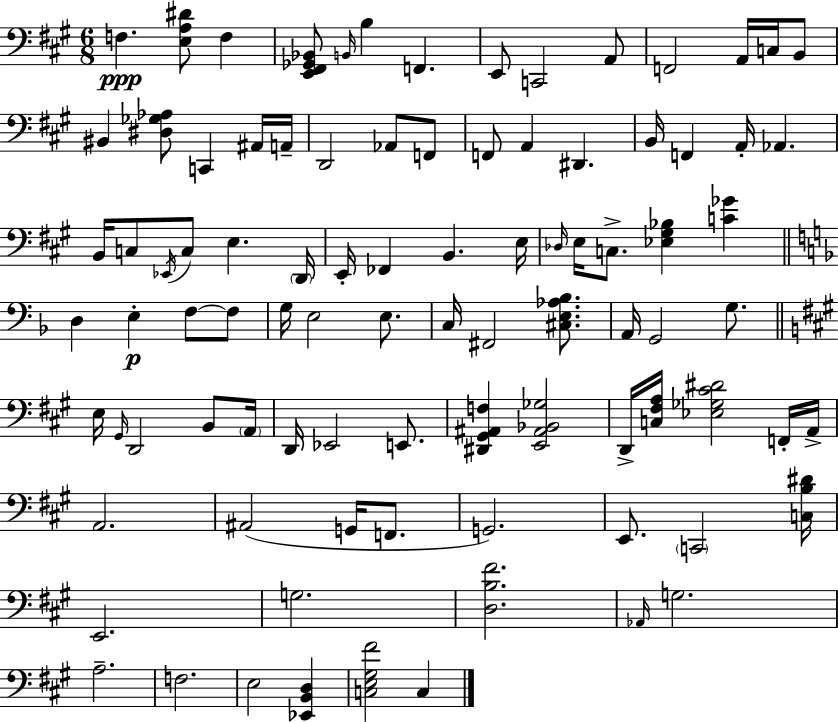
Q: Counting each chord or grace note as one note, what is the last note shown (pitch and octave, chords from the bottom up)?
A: C3